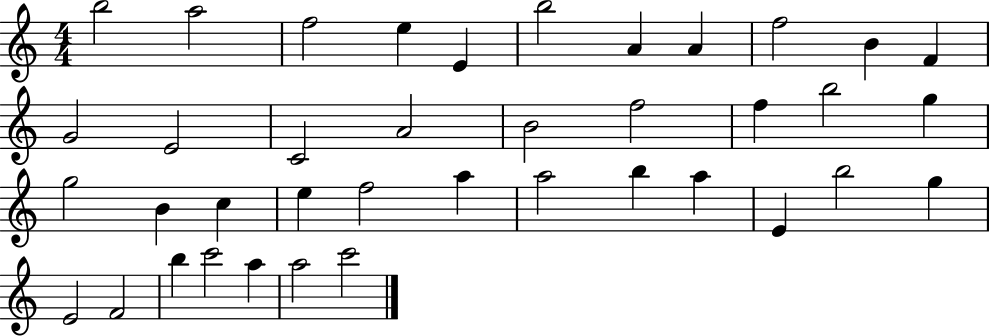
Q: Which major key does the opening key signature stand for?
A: C major